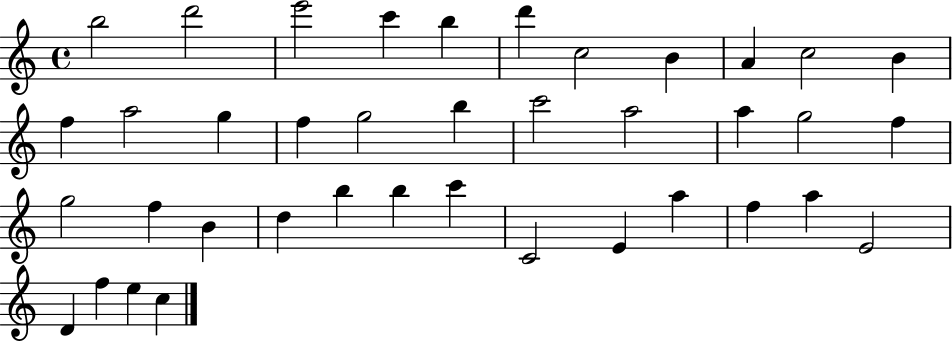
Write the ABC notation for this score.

X:1
T:
M:C
L:1/8
K:C
b4 d'4 | e'4 c'2 b2 | d'2 c4 B2 | A2 c4 B2 |
f2 a4 g2 | f2 g4 b2 | c'4 a4 | a2 g4 f2 |
g4 f2 B2 | d2 b2 b2 c'2 | C4 E2 a2 | f2 a2 E4 |
D2 f2 e2 c2 |]